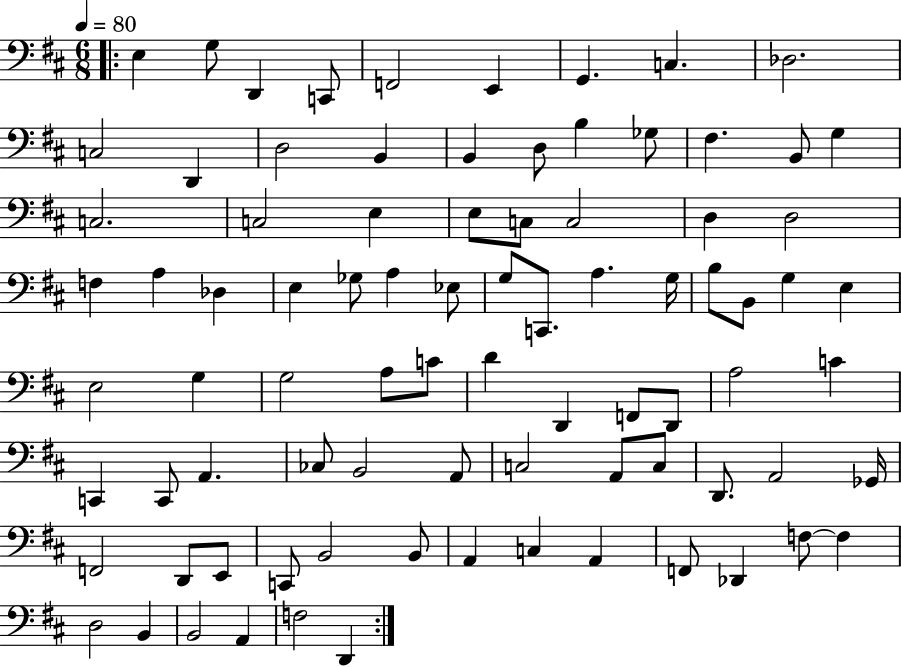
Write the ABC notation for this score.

X:1
T:
M:6/8
L:1/8
Q:1/4=80
K:D clef=bass
|: E,2 G, D,,2 =C,, | =F,,4 E,,2 | G,,3 =C,3 | _D,6 |
=C,4 D,,2 | D,4 B,,2 | B,,2 D, B,2 _G, | F,3 B,, G,2 |
=C,6 | =C,4 E,2 | E, =C, =C,4 | D,2 D,4 |
=F,2 A,2 _D,2 | E,2 _G, A,2 _E, | G, =C,,3/2 A,3 G,/2 | B, B,, G,2 E,2 |
E,4 G,2 | G,4 A, =C | D2 D,,2 =F,, D,, | A,4 =C2 |
=C,,2 =C,, A,,3 | _C, B,,4 A,, | =C,4 A,, =C, | D,,3/2 A,,4 _G,,/2 |
=F,,4 D,, E,, | =C,, B,,4 B,, | A,,2 =C,2 A,,2 | =F,, _D,,2 =F,- =F,2 |
D,4 B,,2 | B,,4 A,,2 | =F,4 D,,2 :|